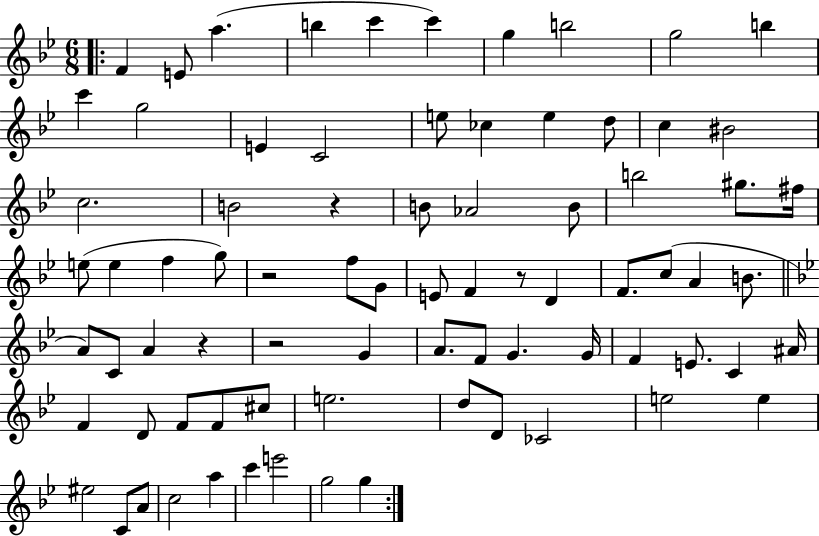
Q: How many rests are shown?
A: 5